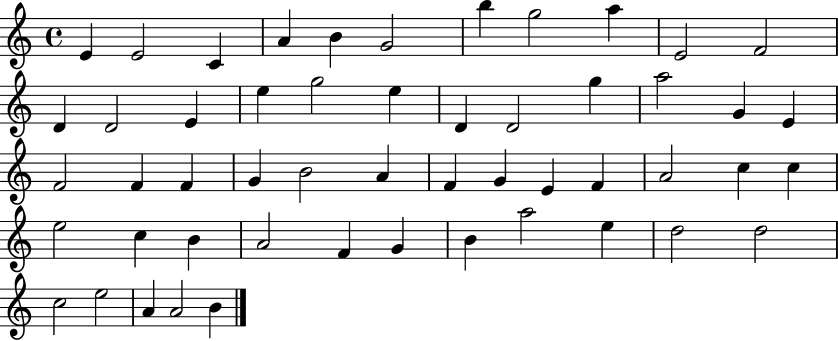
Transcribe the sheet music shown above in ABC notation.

X:1
T:
M:C
L:1/8
K:C
E2 E4 C2 | A2 B2 G4 | b2 g4 a2 | E4 F4 |
D2 D4 E2 | e2 g4 e2 | D2 D4 g2 | a4 G2 E2 |
F4 F2 F2 | G2 B4 A2 | F2 G2 E2 F2 | A4 c2 c2 |
e4 c2 B2 | A4 F2 G2 | B2 a4 e2 | d4 d4 |
c4 e4 | A2 A4 B2 |]